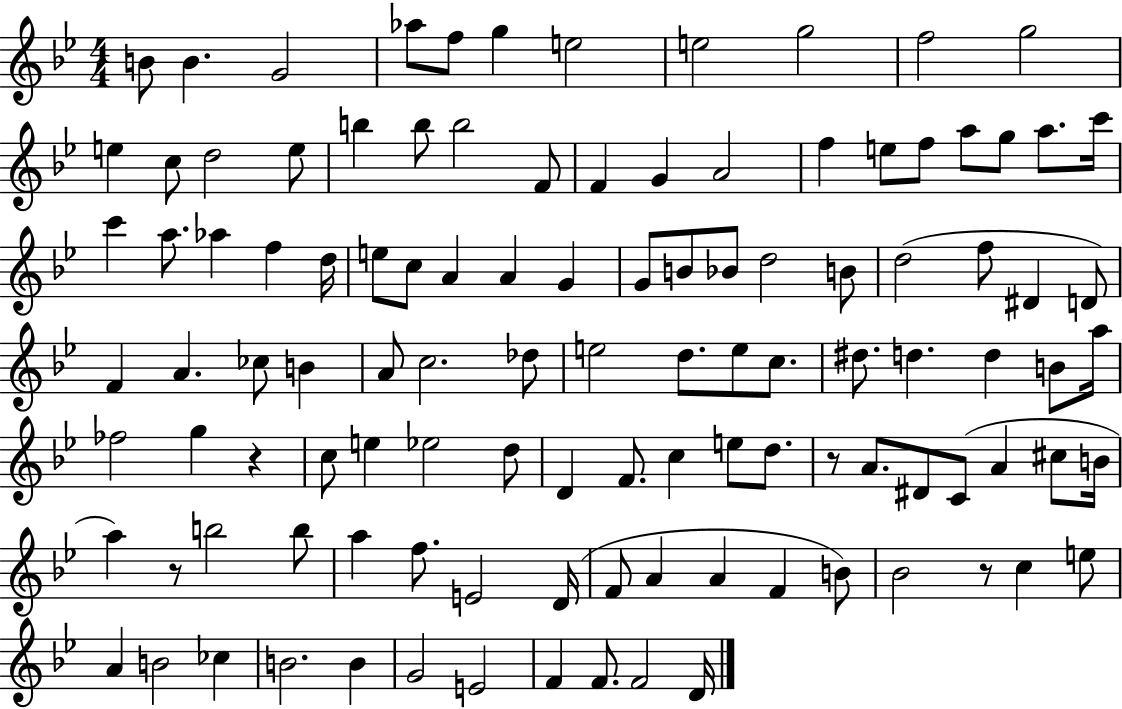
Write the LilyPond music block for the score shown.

{
  \clef treble
  \numericTimeSignature
  \time 4/4
  \key bes \major
  b'8 b'4. g'2 | aes''8 f''8 g''4 e''2 | e''2 g''2 | f''2 g''2 | \break e''4 c''8 d''2 e''8 | b''4 b''8 b''2 f'8 | f'4 g'4 a'2 | f''4 e''8 f''8 a''8 g''8 a''8. c'''16 | \break c'''4 a''8. aes''4 f''4 d''16 | e''8 c''8 a'4 a'4 g'4 | g'8 b'8 bes'8 d''2 b'8 | d''2( f''8 dis'4 d'8) | \break f'4 a'4. ces''8 b'4 | a'8 c''2. des''8 | e''2 d''8. e''8 c''8. | dis''8. d''4. d''4 b'8 a''16 | \break fes''2 g''4 r4 | c''8 e''4 ees''2 d''8 | d'4 f'8. c''4 e''8 d''8. | r8 a'8. dis'8 c'8( a'4 cis''8 b'16 | \break a''4) r8 b''2 b''8 | a''4 f''8. e'2 d'16( | f'8 a'4 a'4 f'4 b'8) | bes'2 r8 c''4 e''8 | \break a'4 b'2 ces''4 | b'2. b'4 | g'2 e'2 | f'4 f'8. f'2 d'16 | \break \bar "|."
}